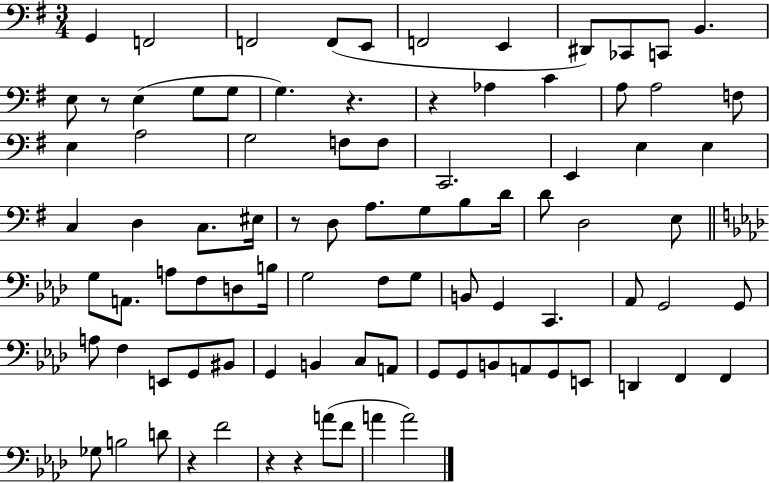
G2/q F2/h F2/h F2/e E2/e F2/h E2/q D#2/e Cb2/e C2/e B2/q. E3/e R/e E3/q G3/e G3/e G3/q. R/q. R/q Ab3/q C4/q A3/e A3/h F3/e E3/q A3/h G3/h F3/e F3/e C2/h. E2/q E3/q E3/q C3/q D3/q C3/e. E#3/s R/e D3/e A3/e. G3/e B3/e D4/s D4/e D3/h E3/e G3/e A2/e. A3/e F3/e D3/e B3/s G3/h F3/e G3/e B2/e G2/q C2/q. Ab2/e G2/h G2/e A3/e F3/q E2/e G2/e B#2/e G2/q B2/q C3/e A2/e G2/e G2/e B2/e A2/e G2/e E2/e D2/q F2/q F2/q Gb3/e B3/h D4/e R/q F4/h R/q R/q A4/e F4/e A4/q A4/h